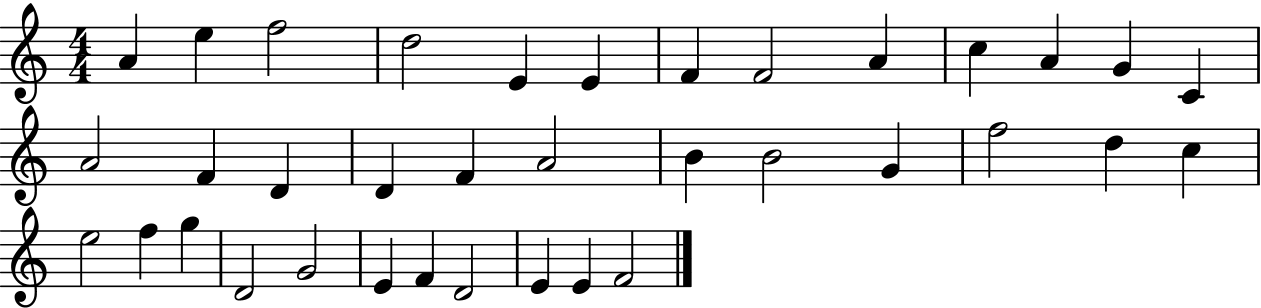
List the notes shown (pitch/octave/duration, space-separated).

A4/q E5/q F5/h D5/h E4/q E4/q F4/q F4/h A4/q C5/q A4/q G4/q C4/q A4/h F4/q D4/q D4/q F4/q A4/h B4/q B4/h G4/q F5/h D5/q C5/q E5/h F5/q G5/q D4/h G4/h E4/q F4/q D4/h E4/q E4/q F4/h